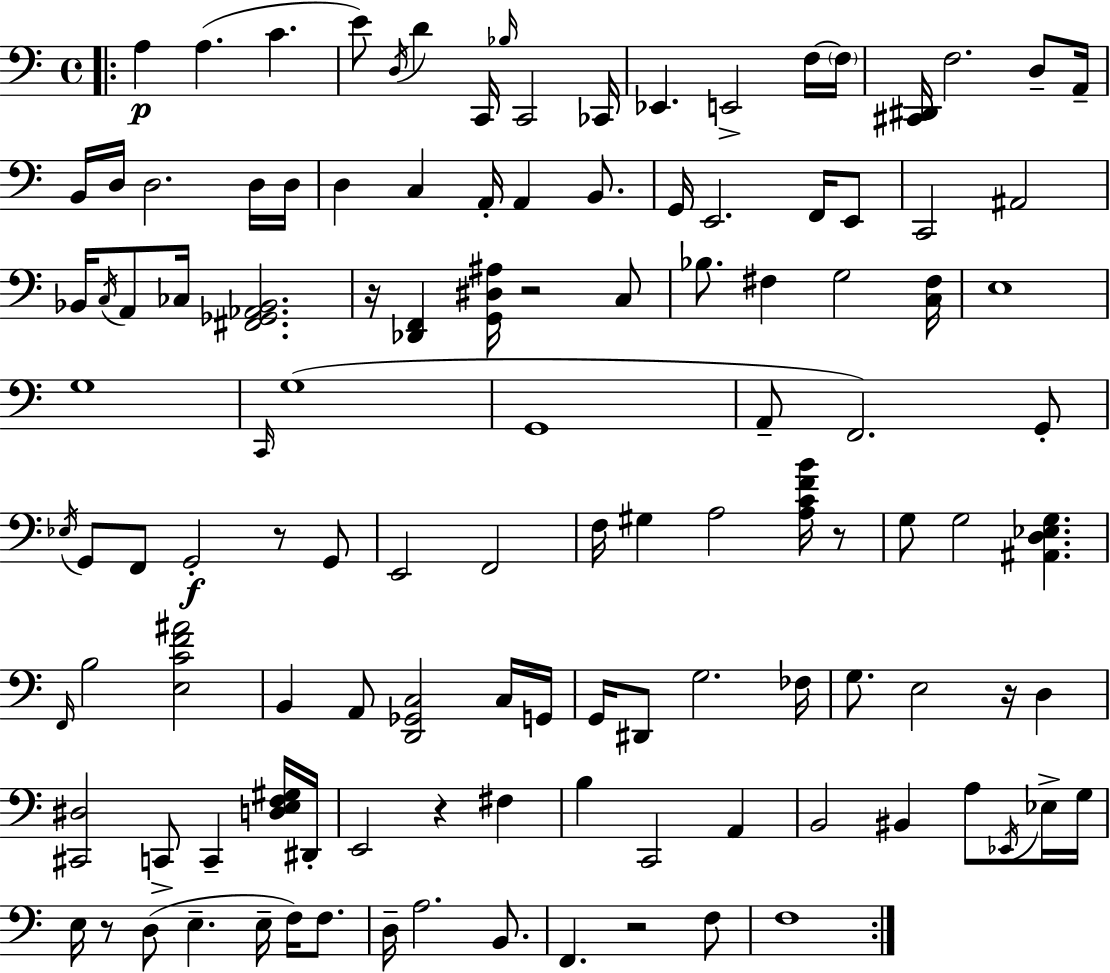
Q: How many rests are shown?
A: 8